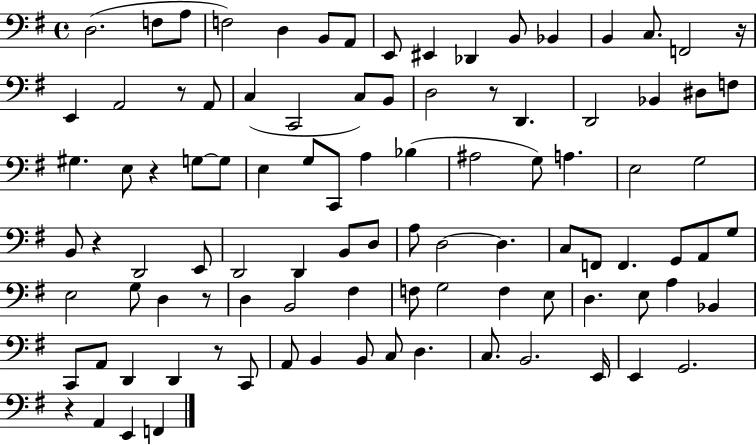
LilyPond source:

{
  \clef bass
  \time 4/4
  \defaultTimeSignature
  \key g \major
  d2.( f8 a8 | f2) d4 b,8 a,8 | e,8 eis,4 des,4 b,8 bes,4 | b,4 c8. f,2 r16 | \break e,4 a,2 r8 a,8 | c4( c,2 c8) b,8 | d2 r8 d,4. | d,2 bes,4 dis8 f8 | \break gis4. e8 r4 g8~ g8 | e4 g8 c,8 a4 bes4( | ais2 g8) a4. | e2 g2 | \break b,8 r4 d,2 e,8 | d,2 d,4 b,8 d8 | a8 d2~ d4. | c8 f,8 f,4. g,8 a,8 g8 | \break e2 g8 d4 r8 | d4 b,2 fis4 | f8 g2 f4 e8 | d4. e8 a4 bes,4 | \break c,8 a,8 d,4 d,4 r8 c,8 | a,8 b,4 b,8 c8 d4. | c8. b,2. e,16 | e,4 g,2. | \break r4 a,4 e,4 f,4 | \bar "|."
}